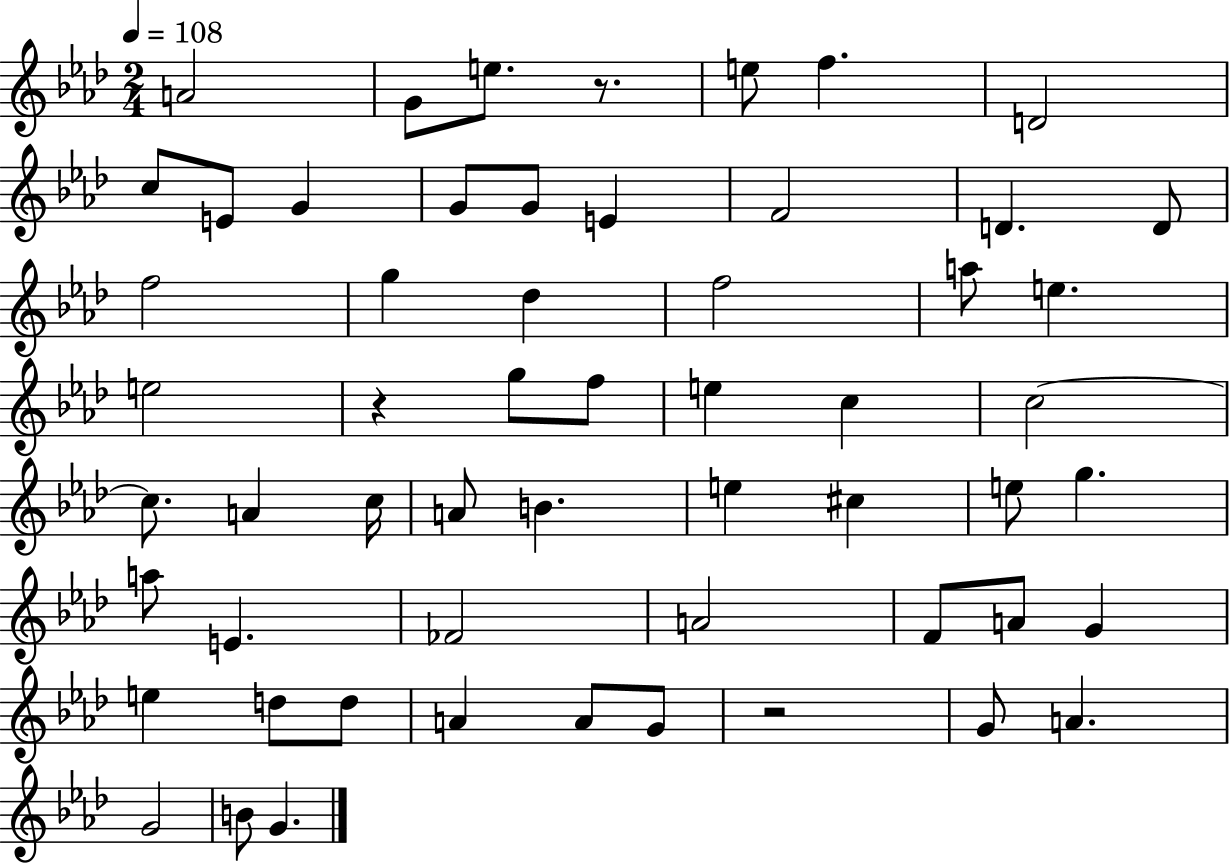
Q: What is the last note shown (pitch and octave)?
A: G4